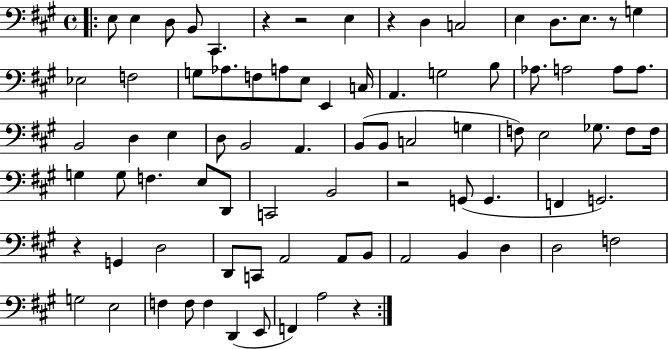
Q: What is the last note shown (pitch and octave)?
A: A3